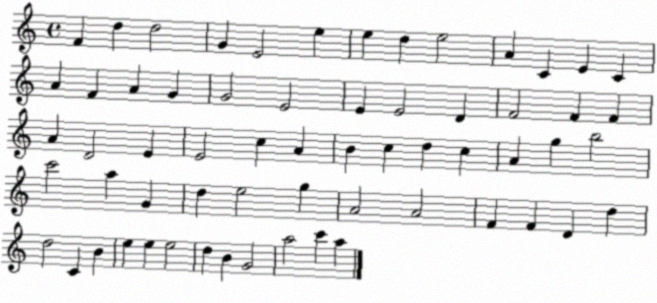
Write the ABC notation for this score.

X:1
T:
M:C
L:1/8
K:C
F2 d2 d4 | G2 E4 e2 | e2 d2 e4 | A2 C2 E2 C2 |
A2 F2 A2 G2 | G4 E4 | E2 E4 D2 | F4 F2 F2 |
A2 D4 E2 | E4 c2 A2 | B2 c2 d2 c2 | A2 g2 b4 |
c'4 a2 G2 | d2 e4 g2 | A4 A4 | F2 F2 D2 d2 |
d4 C2 B2 | e2 e2 e4 | d2 B2 G4 | a4 c'2 a2 |]